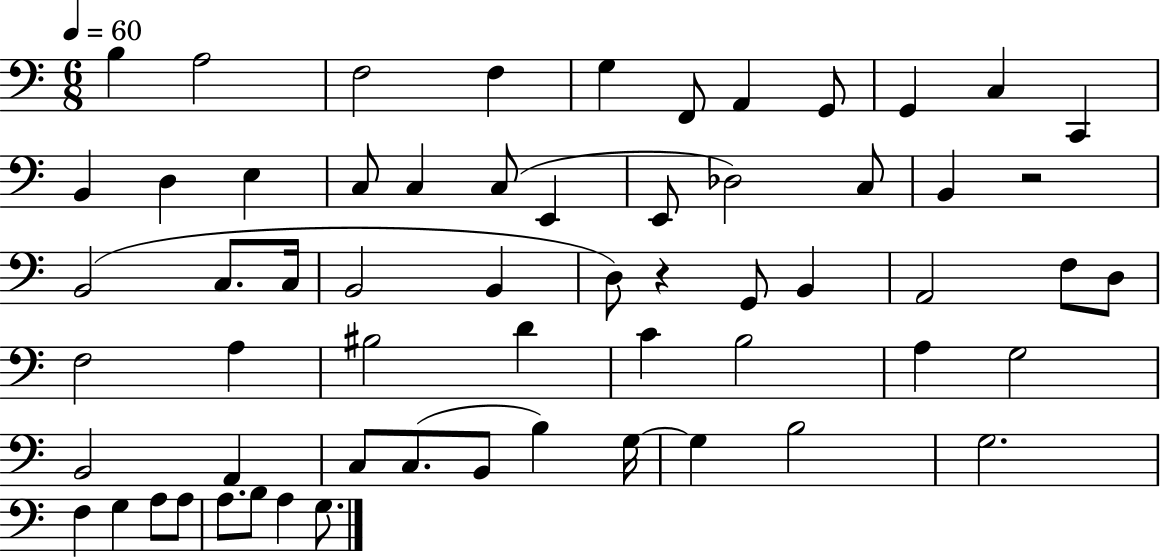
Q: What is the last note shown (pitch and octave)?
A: G3